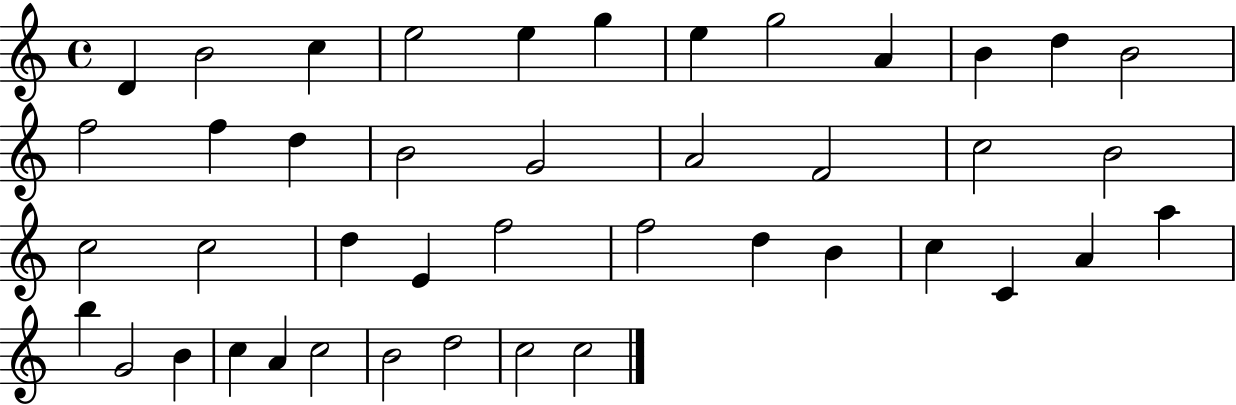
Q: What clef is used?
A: treble